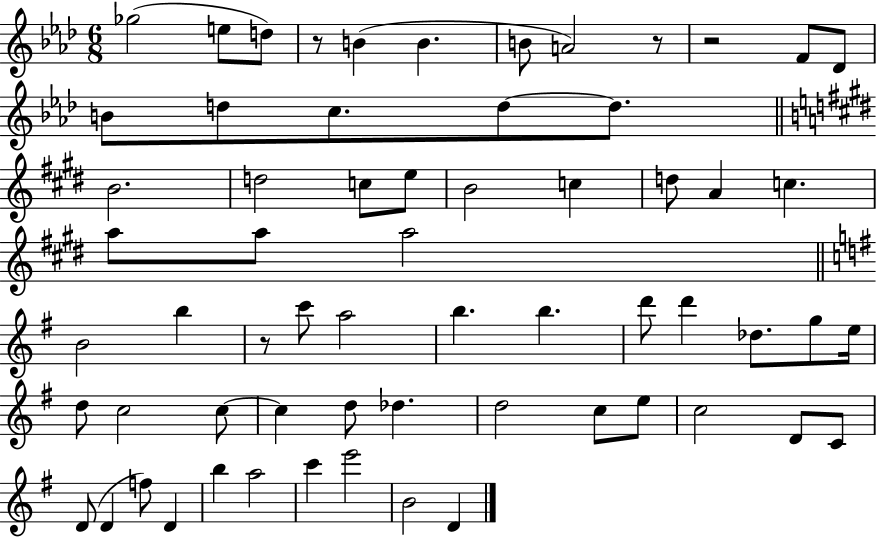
X:1
T:
M:6/8
L:1/8
K:Ab
(_g4 =e =d) | z (=B2 =B3 | =B =A4) z | z4 F D |
=B =d c3/2 =d- =d3/2 ||
K:E
B6 | =d4 =c e | B4 =c2 | =d A2 =c3 |
a a a4 ||
K:Em
B4 b2 | z c' a4 | b3 b3 | d' d'2 _d3/2 g e/2 |
d c4 c- | c2 d _d3 | d4 c e | c4 D C |
(D D2 =f) D2 | b2 a4 | c'2 e'4 | B4 D2 |]